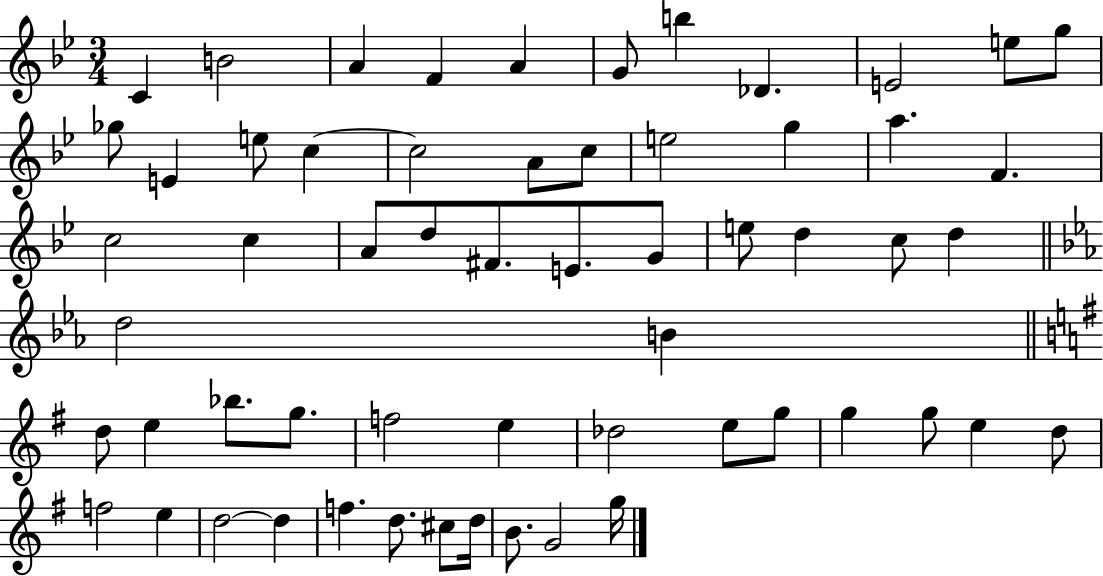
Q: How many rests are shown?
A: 0